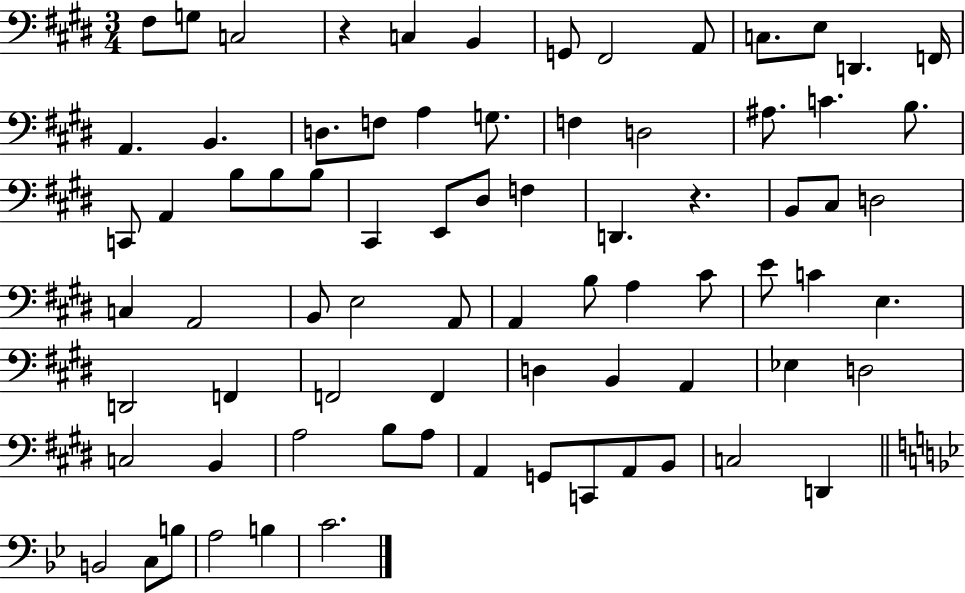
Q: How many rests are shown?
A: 2